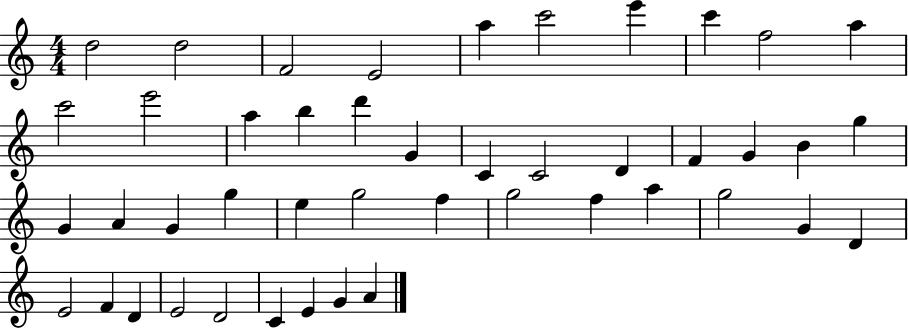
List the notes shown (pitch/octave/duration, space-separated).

D5/h D5/h F4/h E4/h A5/q C6/h E6/q C6/q F5/h A5/q C6/h E6/h A5/q B5/q D6/q G4/q C4/q C4/h D4/q F4/q G4/q B4/q G5/q G4/q A4/q G4/q G5/q E5/q G5/h F5/q G5/h F5/q A5/q G5/h G4/q D4/q E4/h F4/q D4/q E4/h D4/h C4/q E4/q G4/q A4/q